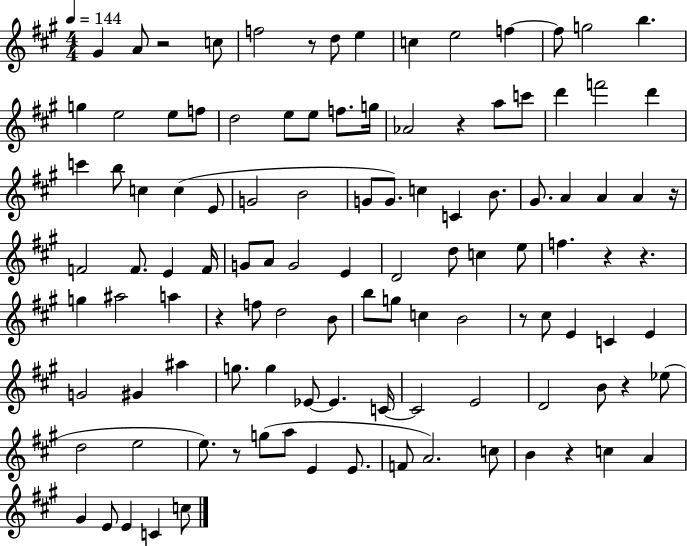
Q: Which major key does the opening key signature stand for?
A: A major